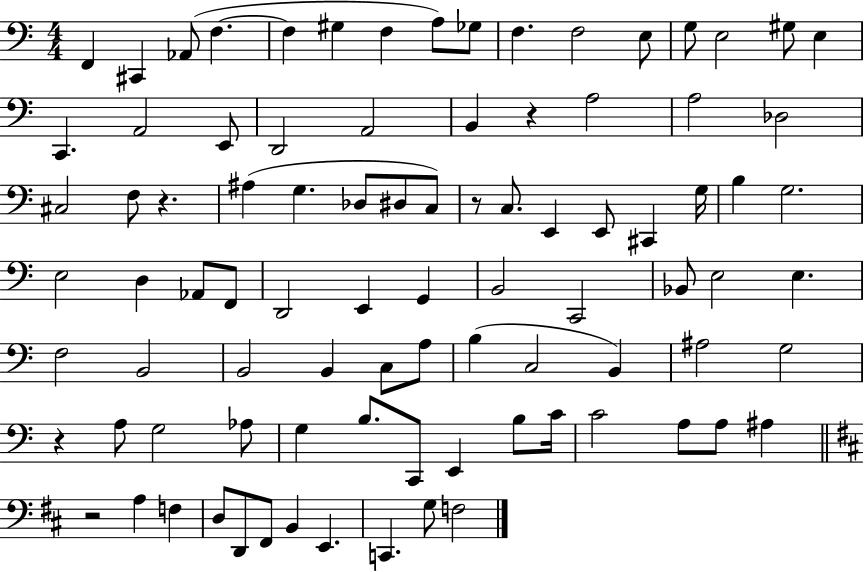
F2/q C#2/q Ab2/e F3/q. F3/q G#3/q F3/q A3/e Gb3/e F3/q. F3/h E3/e G3/e E3/h G#3/e E3/q C2/q. A2/h E2/e D2/h A2/h B2/q R/q A3/h A3/h Db3/h C#3/h F3/e R/q. A#3/q G3/q. Db3/e D#3/e C3/e R/e C3/e. E2/q E2/e C#2/q G3/s B3/q G3/h. E3/h D3/q Ab2/e F2/e D2/h E2/q G2/q B2/h C2/h Bb2/e E3/h E3/q. F3/h B2/h B2/h B2/q C3/e A3/e B3/q C3/h B2/q A#3/h G3/h R/q A3/e G3/h Ab3/e G3/q B3/e. C2/e E2/q B3/e C4/s C4/h A3/e A3/e A#3/q R/h A3/q F3/q D3/e D2/e F#2/e B2/q E2/q. C2/q. G3/e F3/h